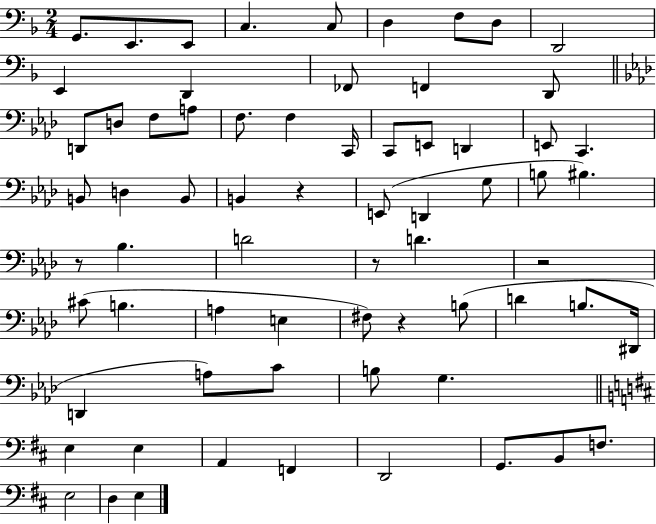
G2/e. E2/e. E2/e C3/q. C3/e D3/q F3/e D3/e D2/h E2/q D2/q Fb2/e F2/q D2/e D2/e D3/e F3/e A3/e F3/e. F3/q C2/s C2/e E2/e D2/q E2/e C2/q. B2/e D3/q B2/e B2/q R/q E2/e D2/q G3/e B3/e B#3/q. R/e Bb3/q. D4/h R/e D4/q. R/h C#4/e B3/q. A3/q E3/q F#3/e R/q B3/e D4/q B3/e. D#2/s D2/q A3/e C4/e B3/e G3/q. E3/q E3/q A2/q F2/q D2/h G2/e. B2/e F3/e. E3/h D3/q E3/q